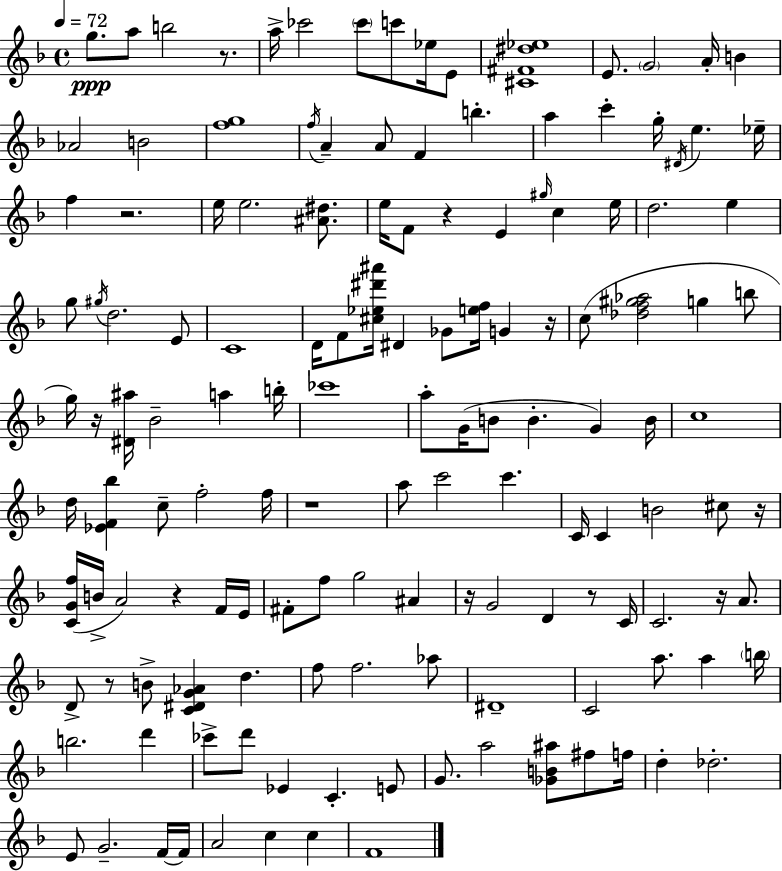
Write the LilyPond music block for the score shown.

{
  \clef treble
  \time 4/4
  \defaultTimeSignature
  \key d \minor
  \tempo 4 = 72
  g''8.\ppp a''8 b''2 r8. | a''16-> ces'''2 \parenthesize ces'''8 c'''8 ees''16 e'8 | <cis' fis' dis'' ees''>1 | e'8. \parenthesize g'2 a'16-. b'4 | \break aes'2 b'2 | <f'' g''>1 | \acciaccatura { f''16 } a'4-- a'8 f'4 b''4.-. | a''4 c'''4-. g''16-. \acciaccatura { dis'16 } e''4. ees''16-- | \break f''4 r2. | e''16 e''2. <ais' dis''>8. | e''16 f'8 r4 e'4 \grace { gis''16 } c''4 e''16 | d''2. e''4 | \break g''8 \acciaccatura { gis''16 } d''2. e'8 | c'1 | d'16 f'8 <cis'' ees'' dis''' ais'''>16 dis'4 ges'8 <e'' f''>16 g'4 r16 | c''8( <des'' f'' gis'' aes''>2 g''4 b''8 | \break g''16) r16 <dis' ais''>16 bes'2-- a''4 b''16-. | ces'''1 | a''8-. g'16( b'8 b'4.-. g'4) b'16 | c''1 | \break d''16 <ees' f' bes''>4 c''8-- f''2-. f''16 | r1 | a''8 c'''2 c'''4. | c'16 c'4 b'2 cis''8 r16 | \break <c' g' f''>16( b'16-> a'2) r4 f'16 e'16 | fis'8-. f''8 g''2 ais'4 | r16 g'2 d'4 r8 c'16 | c'2. r16 a'8. | \break d'8-> r8 b'8-> <c' dis' g' aes'>4 d''4. | f''8 f''2. aes''8 | dis'1-- | c'2 a''8. a''4 \parenthesize b''16 | \break b''2. d'''4 | ces'''8-> d'''8 ees'4 c'4.-. e'8 | g'8. a''2 <ges' b' ais''>8 fis''8 f''16 | d''4-. des''2.-. | \break e'8 g'2.-- f'16~ f'16 | a'2 c''4 c''4 | f'1 | \bar "|."
}